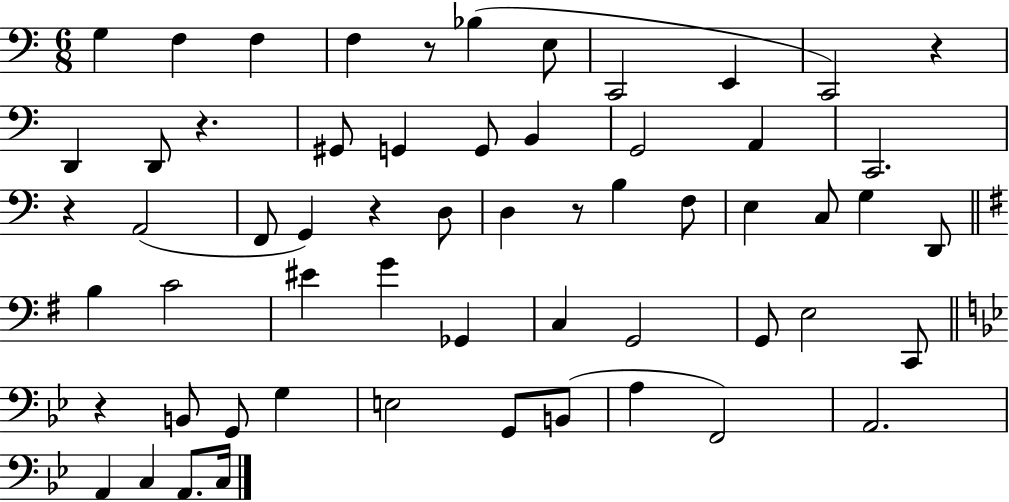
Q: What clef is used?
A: bass